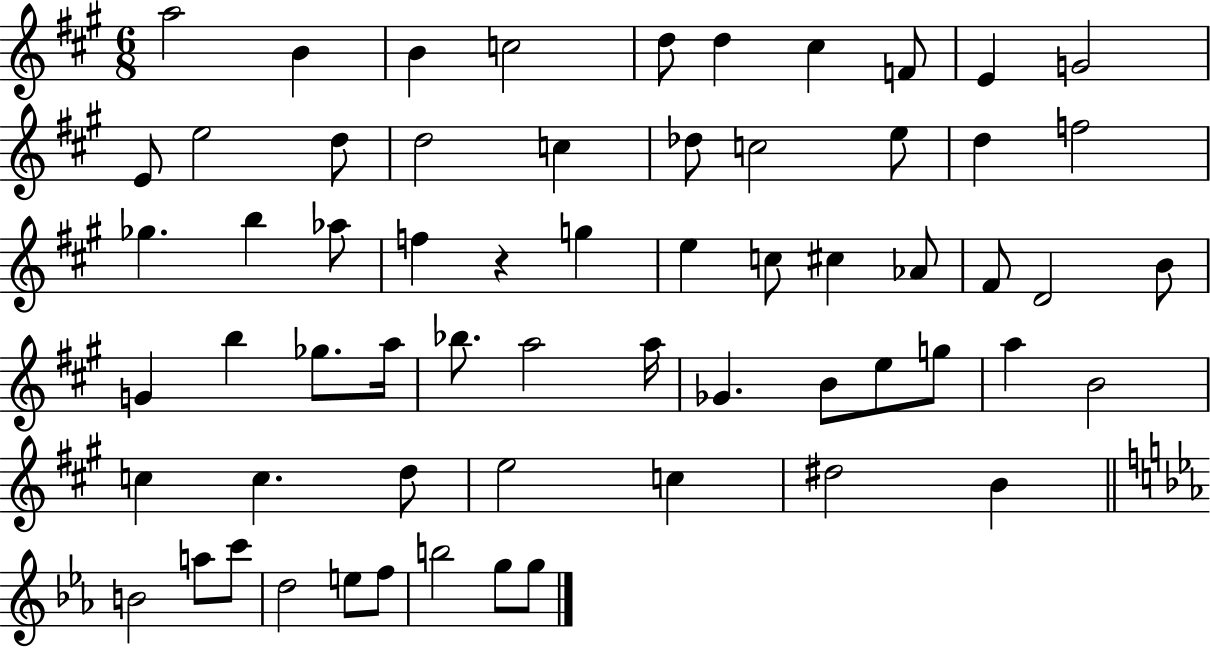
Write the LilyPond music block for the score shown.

{
  \clef treble
  \numericTimeSignature
  \time 6/8
  \key a \major
  a''2 b'4 | b'4 c''2 | d''8 d''4 cis''4 f'8 | e'4 g'2 | \break e'8 e''2 d''8 | d''2 c''4 | des''8 c''2 e''8 | d''4 f''2 | \break ges''4. b''4 aes''8 | f''4 r4 g''4 | e''4 c''8 cis''4 aes'8 | fis'8 d'2 b'8 | \break g'4 b''4 ges''8. a''16 | bes''8. a''2 a''16 | ges'4. b'8 e''8 g''8 | a''4 b'2 | \break c''4 c''4. d''8 | e''2 c''4 | dis''2 b'4 | \bar "||" \break \key ees \major b'2 a''8 c'''8 | d''2 e''8 f''8 | b''2 g''8 g''8 | \bar "|."
}